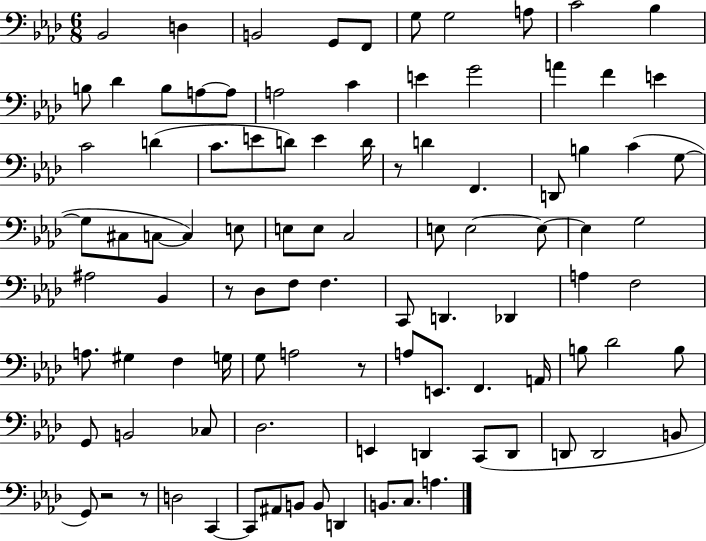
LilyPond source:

{
  \clef bass
  \numericTimeSignature
  \time 6/8
  \key aes \major
  bes,2 d4 | b,2 g,8 f,8 | g8 g2 a8 | c'2 bes4 | \break b8 des'4 b8 a8~ a8 | a2 c'4 | e'4 g'2 | a'4 f'4 e'4 | \break c'2 d'4( | c'8. e'8 d'8) e'4 d'16 | r8 d'4 f,4. | d,8 b4 c'4( g8~ | \break g8 cis8 c8~ c4) e8 | e8 e8 c2 | e8 e2~ e8~ | e4 g2 | \break ais2 bes,4 | r8 des8 f8 f4. | c,8 d,4. des,4 | a4 f2 | \break a8. gis4 f4 g16 | g8 a2 r8 | a8 e,8. f,4. a,16 | b8 des'2 b8 | \break g,8 b,2 ces8 | des2. | e,4 d,4 c,8( d,8 | d,8 d,2 b,8 | \break g,8) r2 r8 | d2 c,4~ | c,8 ais,8 b,8 b,8 d,4 | b,8. c8. a4. | \break \bar "|."
}